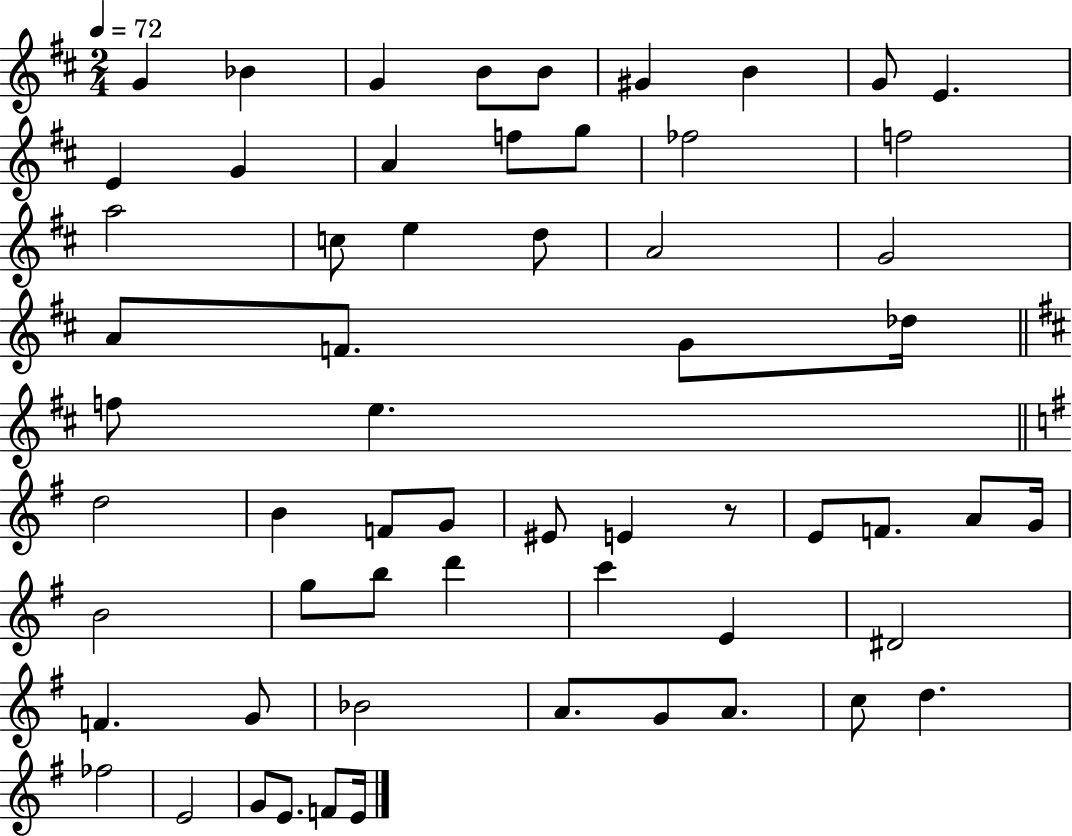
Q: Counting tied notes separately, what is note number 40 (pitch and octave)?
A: G5